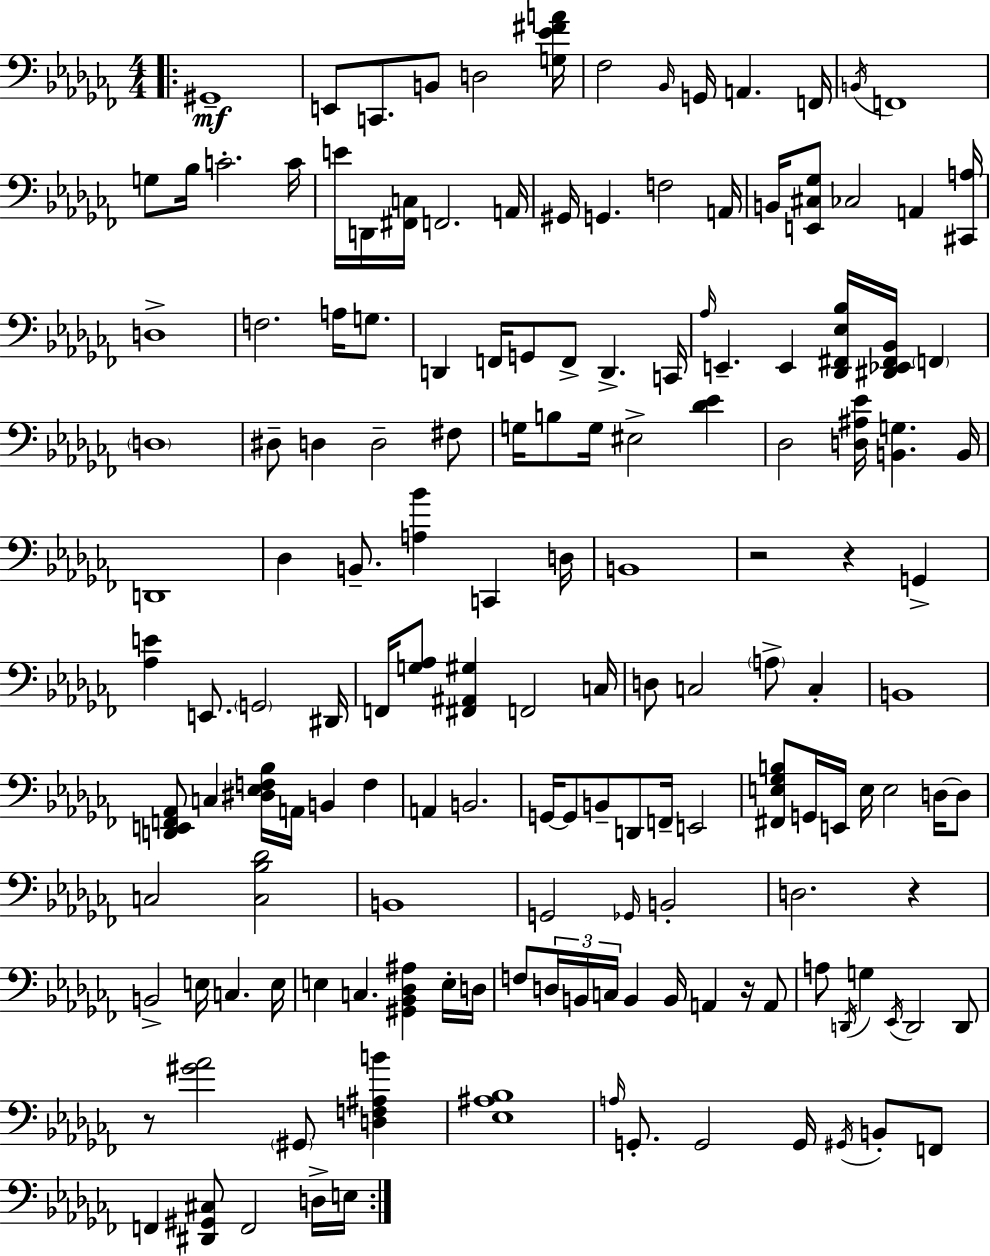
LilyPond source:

{
  \clef bass
  \numericTimeSignature
  \time 4/4
  \key aes \minor
  \repeat volta 2 { \bar ".|:" gis,1--\mf | e,8 c,8. b,8 d2 <g ees' fis' a'>16 | fes2 \grace { bes,16 } g,16 a,4. f,16 | \acciaccatura { b,16 } f,1 | \break g8 bes16 c'2.-. c'16 | e'16 d,16 <fis, c>16 f,2. a,16 | gis,16 g,4. f2 a,16 | b,16 <e, cis ges>8 ces2 a,4 <cis, a>16 | \break d1-> | f2. a16 g8. | d,4 f,16 g,8 f,8-> d,4.-> c,16 | \grace { aes16 } e,4.-- e,4 <des, fis, ees bes>16 <dis, ees, fis, bes,>16 \parenthesize f,4 | \break \parenthesize d1 | dis8-- d4 d2-- fis8 | g16 b8 g16 eis2-> <des' ees'>4 | des2 <d ais ees'>16 <b, g>4. b,16 | \break d,1 | des4 b,8.-- <a bes'>4 c,4 d16 | b,1 | r2 r4 g,4-> | \break <aes e'>4 e,8. \parenthesize g,2 dis,16 | f,16 <g aes>8 <fis, ais, gis>4 f,2 c16 | d8 c2 \parenthesize a8-> c4-. | b,1 | \break <d, e, f, aes,>8 c4 <dis ees f bes>16 a,16 b,4 f4 | a,4 b,2. | g,16~ g,8 b,8-- d,8 f,16-- e,2 | <fis, e ges b>8 g,16 e,16 e16 e2 d16~ d8 | \break c2 <c bes des'>2 | b,1 | g,2 \grace { ges,16 } b,2-. | d2. r4 | \break b,2-> e16 c4. e16 | e4 c4. <gis, bes, des ais>4 e16-. d16 | f8 \tuplet 3/2 { d16 b,16 c16 } b,4 b,16 a,4 r16 a,8 | a8 \acciaccatura { d,16 } g4 \acciaccatura { ees,16 } d,2 d,8 | \break r8 <gis' aes'>2 \parenthesize gis,8 <d f ais b'>4 | <ees ais bes>1 | \grace { a16 } g,8.-. g,2 g,16 \acciaccatura { gis,16 } b,8-. f,8 | f,4 <dis, gis, cis>8 f,2 d16-> e16 | \break }
}